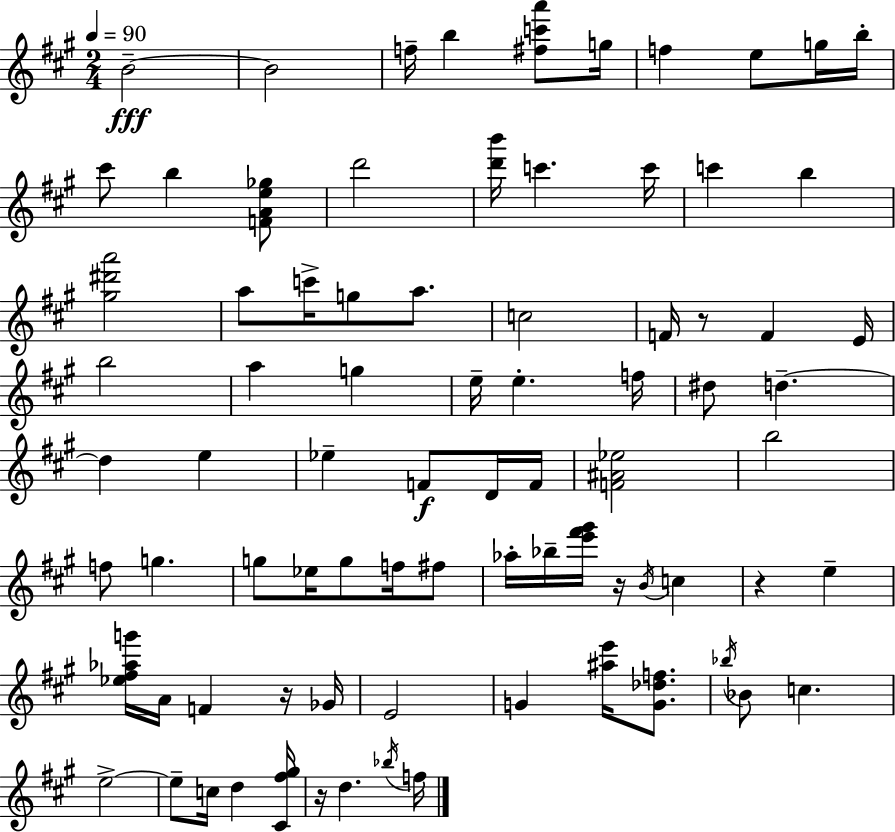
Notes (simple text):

B4/h B4/h F5/s B5/q [F#5,C6,A6]/e G5/s F5/q E5/e G5/s B5/s C#6/e B5/q [F4,A4,E5,Gb5]/e D6/h [D6,B6]/s C6/q. C6/s C6/q B5/q [G#5,D#6,A6]/h A5/e C6/s G5/e A5/e. C5/h F4/s R/e F4/q E4/s B5/h A5/q G5/q E5/s E5/q. F5/s D#5/e D5/q. D5/q E5/q Eb5/q F4/e D4/s F4/s [F4,A#4,Eb5]/h B5/h F5/e G5/q. G5/e Eb5/s G5/e F5/s F#5/e Ab5/s Bb5/s [E6,F#6,G#6]/s R/s {B4/s} C5/q R/q E5/q [Eb5,F#5,Ab5,G6]/s A4/s F4/q R/s Gb4/s E4/h G4/q [A#5,E6]/s [G4,Db5,F5]/e. {Bb5/s} Bb4/e C5/q. E5/h E5/e C5/s D5/q [C#4,F#5,G#5]/s R/s D5/q. {Bb5/s} F5/s